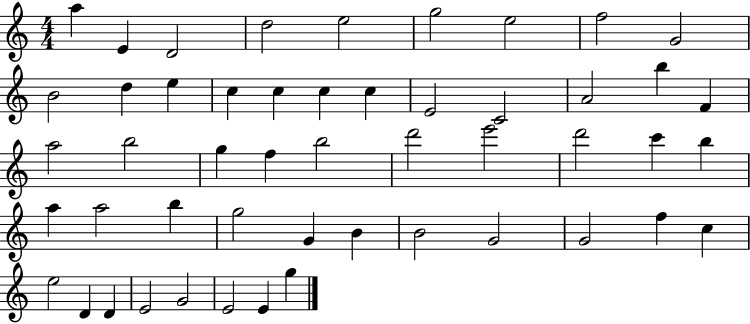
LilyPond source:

{
  \clef treble
  \numericTimeSignature
  \time 4/4
  \key c \major
  a''4 e'4 d'2 | d''2 e''2 | g''2 e''2 | f''2 g'2 | \break b'2 d''4 e''4 | c''4 c''4 c''4 c''4 | e'2 c'2 | a'2 b''4 f'4 | \break a''2 b''2 | g''4 f''4 b''2 | d'''2 e'''2 | d'''2 c'''4 b''4 | \break a''4 a''2 b''4 | g''2 g'4 b'4 | b'2 g'2 | g'2 f''4 c''4 | \break e''2 d'4 d'4 | e'2 g'2 | e'2 e'4 g''4 | \bar "|."
}